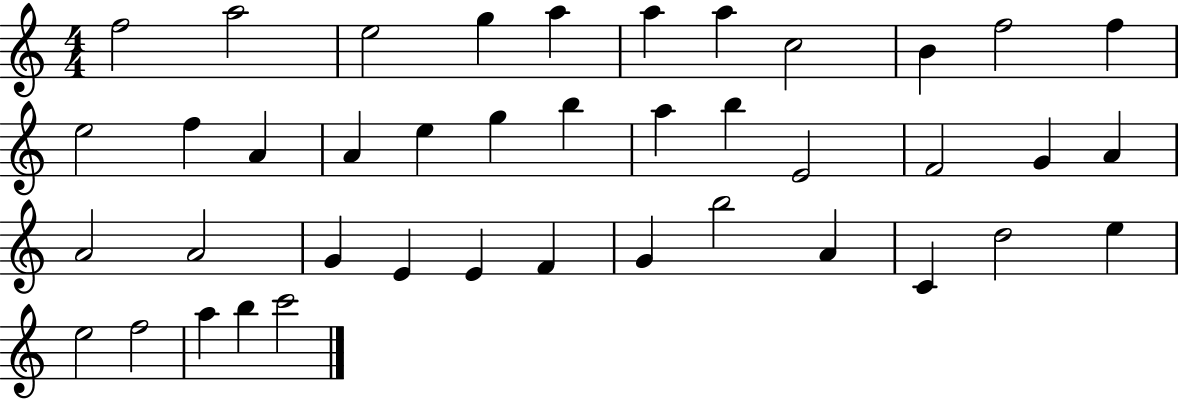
F5/h A5/h E5/h G5/q A5/q A5/q A5/q C5/h B4/q F5/h F5/q E5/h F5/q A4/q A4/q E5/q G5/q B5/q A5/q B5/q E4/h F4/h G4/q A4/q A4/h A4/h G4/q E4/q E4/q F4/q G4/q B5/h A4/q C4/q D5/h E5/q E5/h F5/h A5/q B5/q C6/h